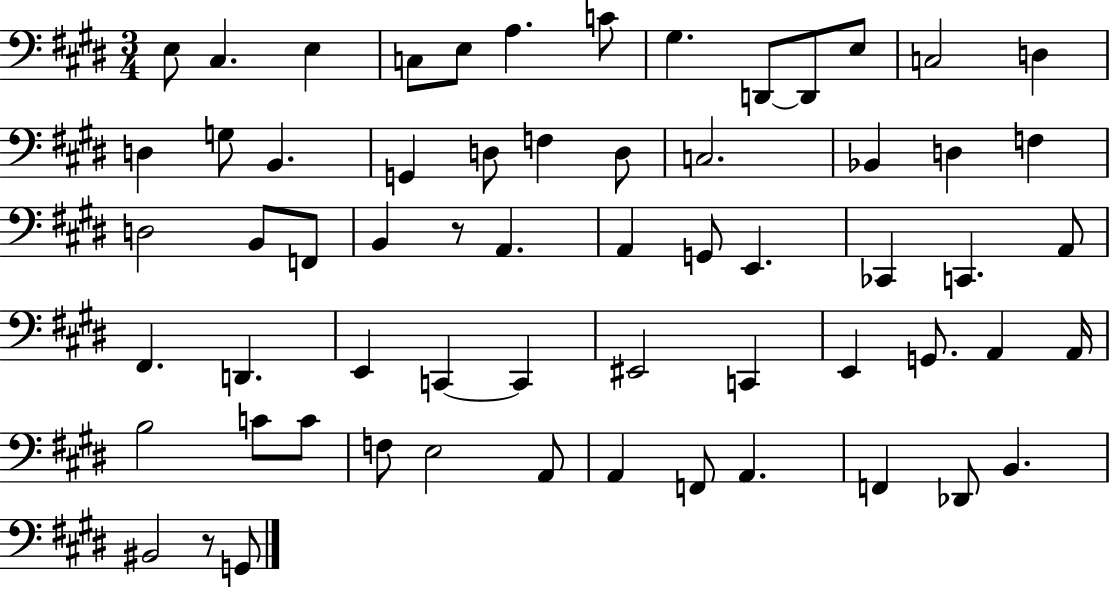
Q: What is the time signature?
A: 3/4